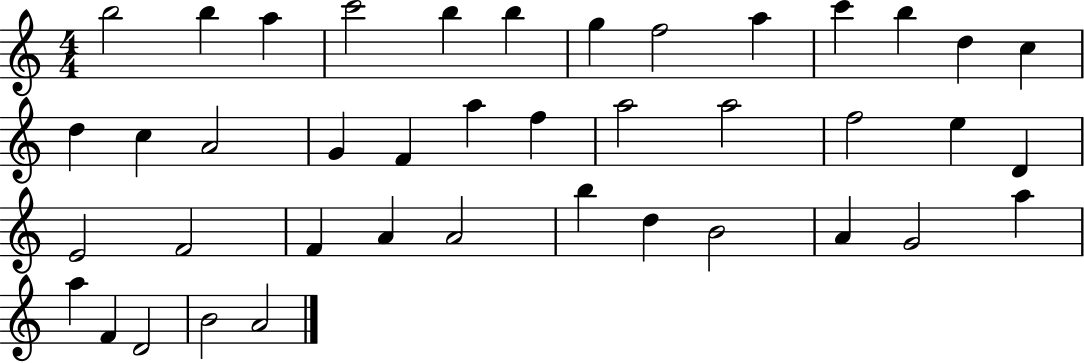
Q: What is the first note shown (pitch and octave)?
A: B5